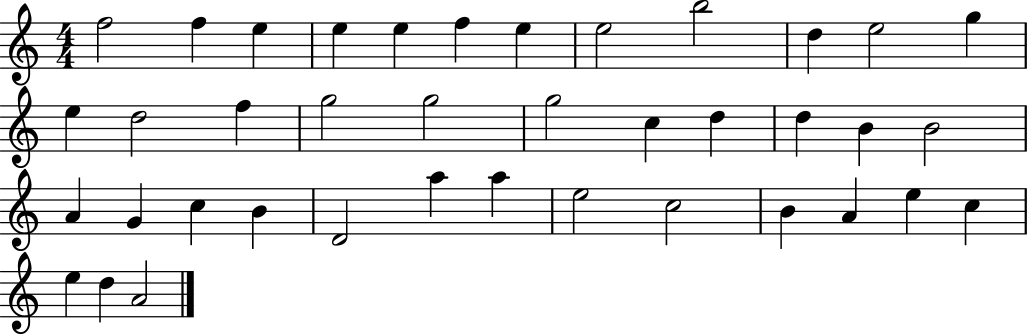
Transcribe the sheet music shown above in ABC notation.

X:1
T:
M:4/4
L:1/8
K:C
f4 f2 e2 | e2 e2 f2 e2 | e4 b4 | d2 e4 g2 |
e2 d4 f2 | g4 g4 | g4 c2 d2 | d2 B2 B4 |
A2 G2 c2 B2 | D4 a2 a2 | e4 c4 | B2 A2 e2 c2 |
e2 d2 A4 |]